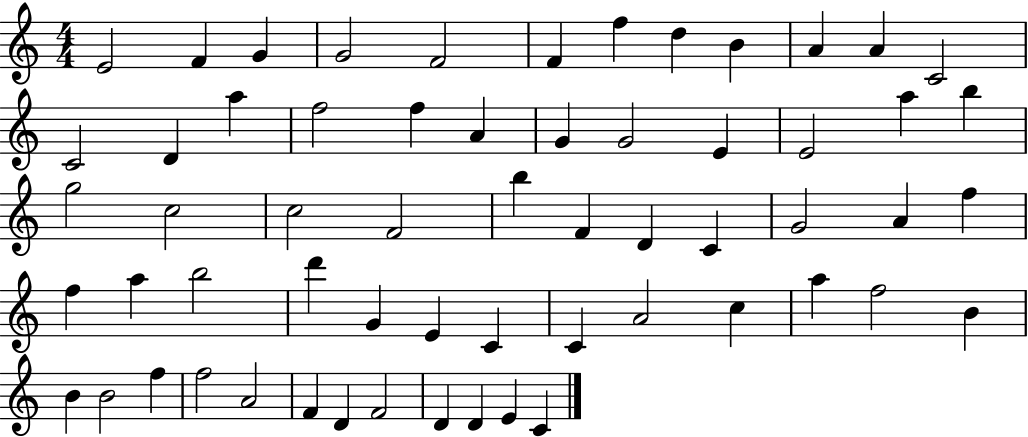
X:1
T:
M:4/4
L:1/8
K:C
E4 F2 G2 | G4 F4 | F2 f2 d2 B2 | A2 A2 C4 |
C4 D2 a2 | f4 f2 A2 | G2 G4 E2 | E4 a2 b2 |
g4 c4 | c4 F4 | b2 F2 D2 C2 | G4 A2 f2 |
f2 a2 b4 | d'2 G2 E2 C2 | C2 A4 c2 | a2 f4 B2 |
B2 B4 f2 | f4 A4 | F2 D2 F4 | D2 D2 E2 C2 |]